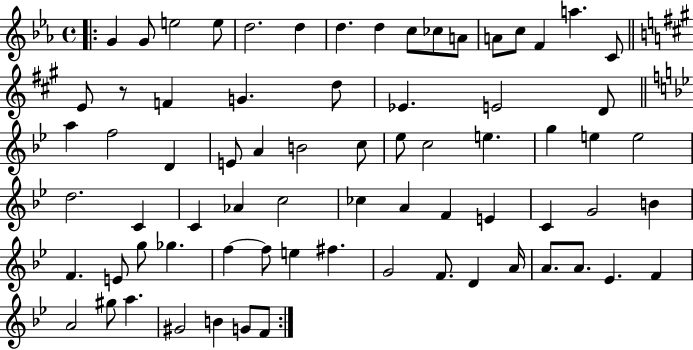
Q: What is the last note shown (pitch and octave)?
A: F4